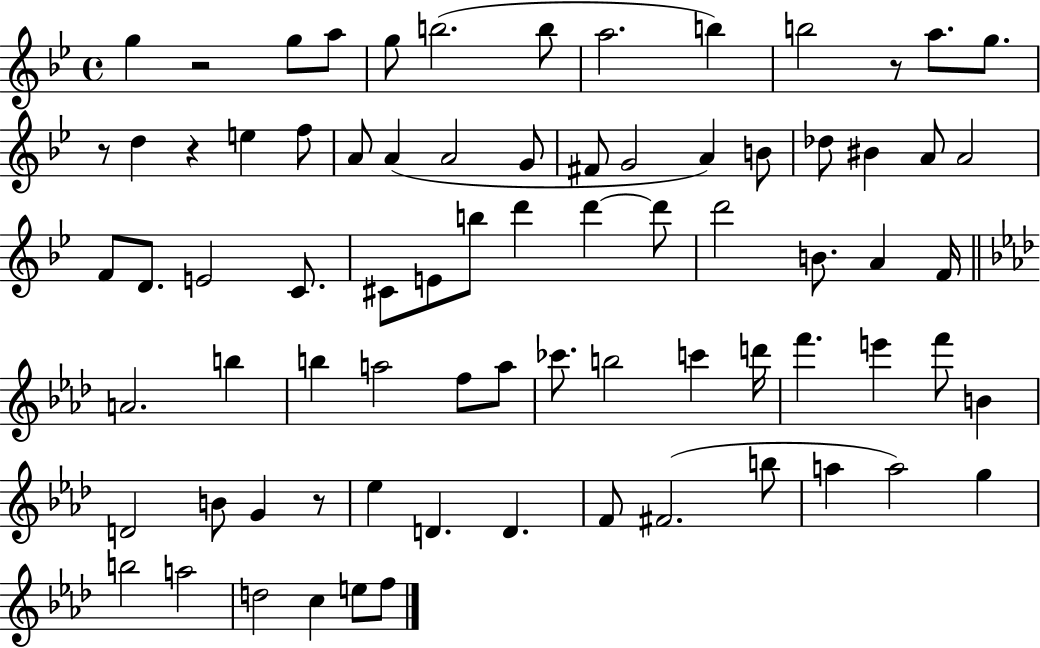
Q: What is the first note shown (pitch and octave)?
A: G5